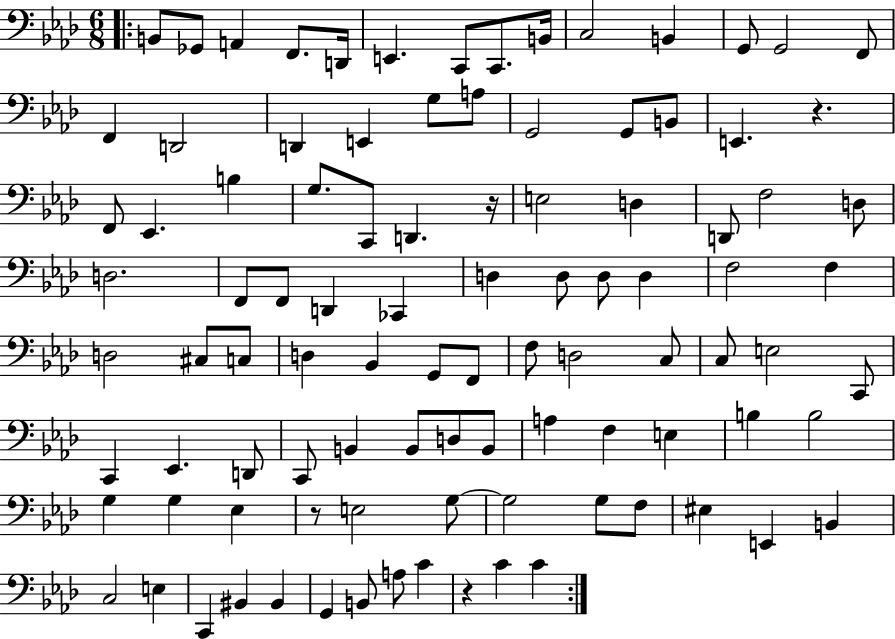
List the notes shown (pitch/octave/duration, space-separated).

B2/e Gb2/e A2/q F2/e. D2/s E2/q. C2/e C2/e. B2/s C3/h B2/q G2/e G2/h F2/e F2/q D2/h D2/q E2/q G3/e A3/e G2/h G2/e B2/e E2/q. R/q. F2/e Eb2/q. B3/q G3/e. C2/e D2/q. R/s E3/h D3/q D2/e F3/h D3/e D3/h. F2/e F2/e D2/q Cb2/q D3/q D3/e D3/e D3/q F3/h F3/q D3/h C#3/e C3/e D3/q Bb2/q G2/e F2/e F3/e D3/h C3/e C3/e E3/h C2/e C2/q Eb2/q. D2/e C2/e B2/q B2/e D3/e B2/e A3/q F3/q E3/q B3/q B3/h G3/q G3/q Eb3/q R/e E3/h G3/e G3/h G3/e F3/e E#3/q E2/q B2/q C3/h E3/q C2/q B#2/q B#2/q G2/q B2/e A3/e C4/q R/q C4/q C4/q